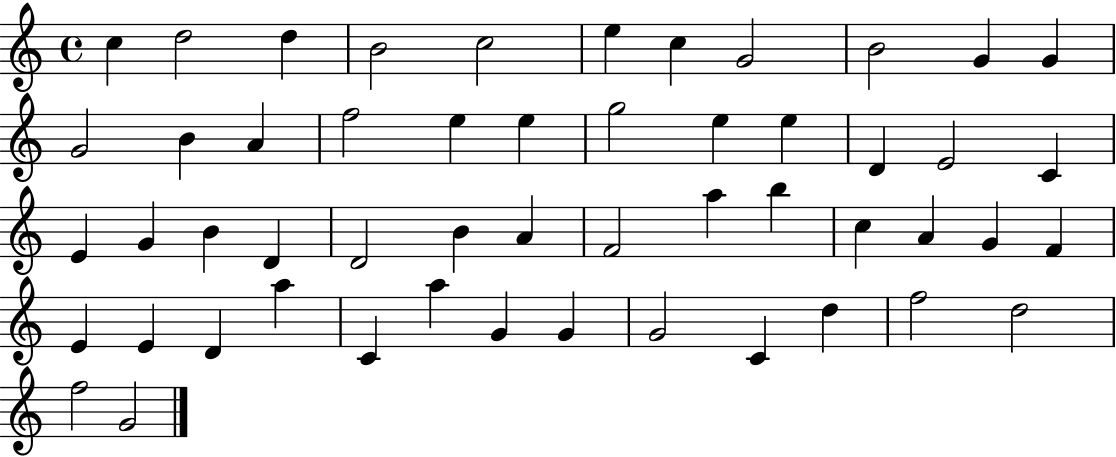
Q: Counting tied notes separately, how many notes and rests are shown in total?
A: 52